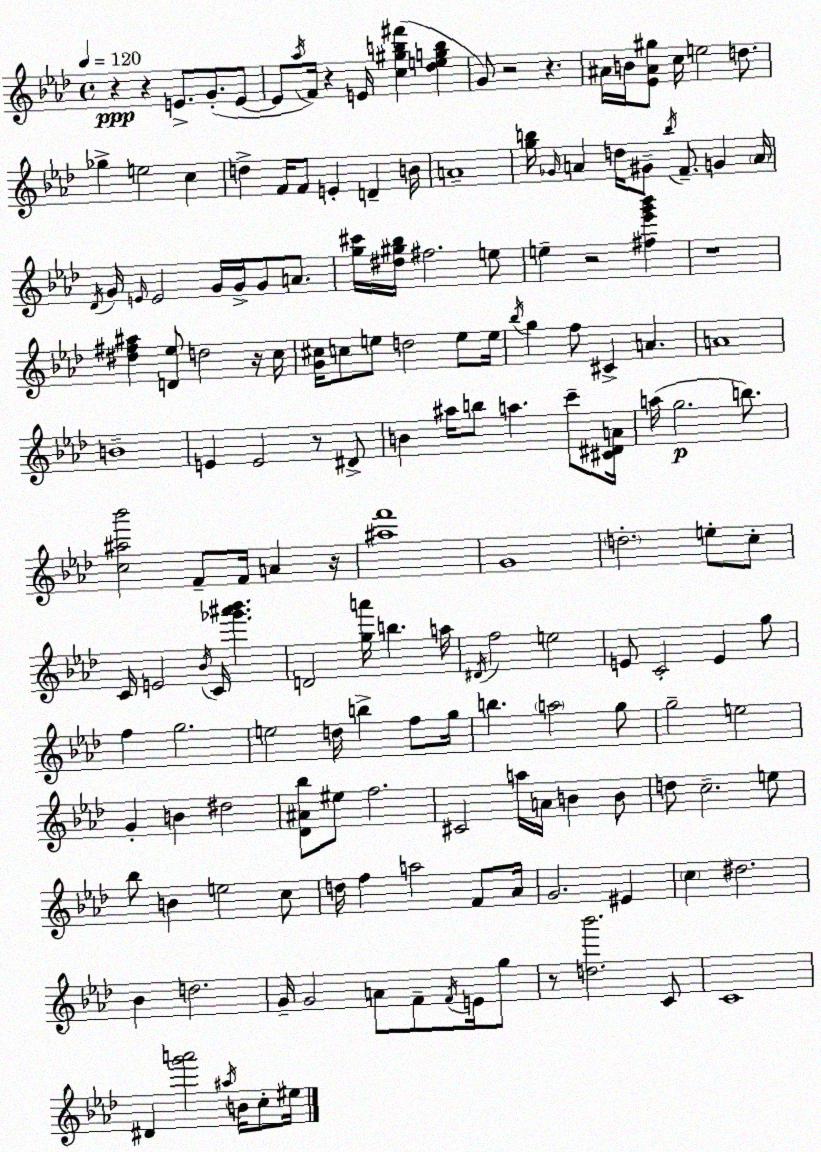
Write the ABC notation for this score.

X:1
T:
M:C
L:1/8
Q:1/4=120
K:Ab
!ppp!z2 z2 !accent!=E3/2 (.G3/2 =E- | =E {/a/2} F/2) z2 =E/2 ([c^g=b^f']2 [d=e=g=b]2 | G) z4 z3 | ^A/2 =B/2 [E^A^g] c/2 =e4 =d3/2 |
!accent!_g2 =e4 c2 | !accent!=d2 F/2 F .=E2 !tenuto!=D2 =B/2 | !tenuto!=A8 | [g=b]/2 {_G/2} =A2 =d/2 !tenuto!^G {/=b/2} !tenuto!F3/2 =G2 =A/2 |
{/D/2} G/2 {=E/2} =E4 G/2 !accent!G/2 G =A3/2 | [g^c']/2 [^d^gb]/2 ^f6 =e | !tenuto!=e2 z4 [^f_e'g'b']2 | z8 |
[^d^f^a]2 [=De] =d4 z/2 c/2 | [G^c]/2 =c =e =d4 =e =e/2 | {/b/2} g2 f !accent!^C2 =A3 | =A8 |
!tenuto!=B8 | =E2 =E4 z !accent!^D | =B2 ^a/2 =b =a3 !tenuto!c' [^C^D=A]/2 | (=a/2 !p!g6 =b3/2) |
[c^ab']4 !tenuto!F F/2 =A2 z/2 | [^af']8 | G8 | .=d6 .=e .c |
C/2 =E4 {/B/2} C/2 [_g'^a'b']3 | =D4 [g=a']/2 =b3 =a/2 | {/^D/2} f4 =e4 | =E .C4 =E2 g |
f2 g6 | =e4 =d/2 !accent!=b2 f g/2 | =b3 =a4 g | !tenuto!g4 =e4 |
.G2 =B2 ^d4 | [D^Ab] ^e f6 | ^C4 =a/2 =A/2 =B2 =B | =d !tenuto!c6 =e |
b =B2 =e4 c | =d/2 f2 =a4 F _A/2 | G6 ^E2 | c2 ^d6 |
B2 =d6 | !tenuto!G/2 G4 =A !tenuto!F {/F/2} =E/2 g | z [=db']6 C | C8 |
^D2 [g'=a']4 {/^a/2} =B/2 .c ^e/2 |]